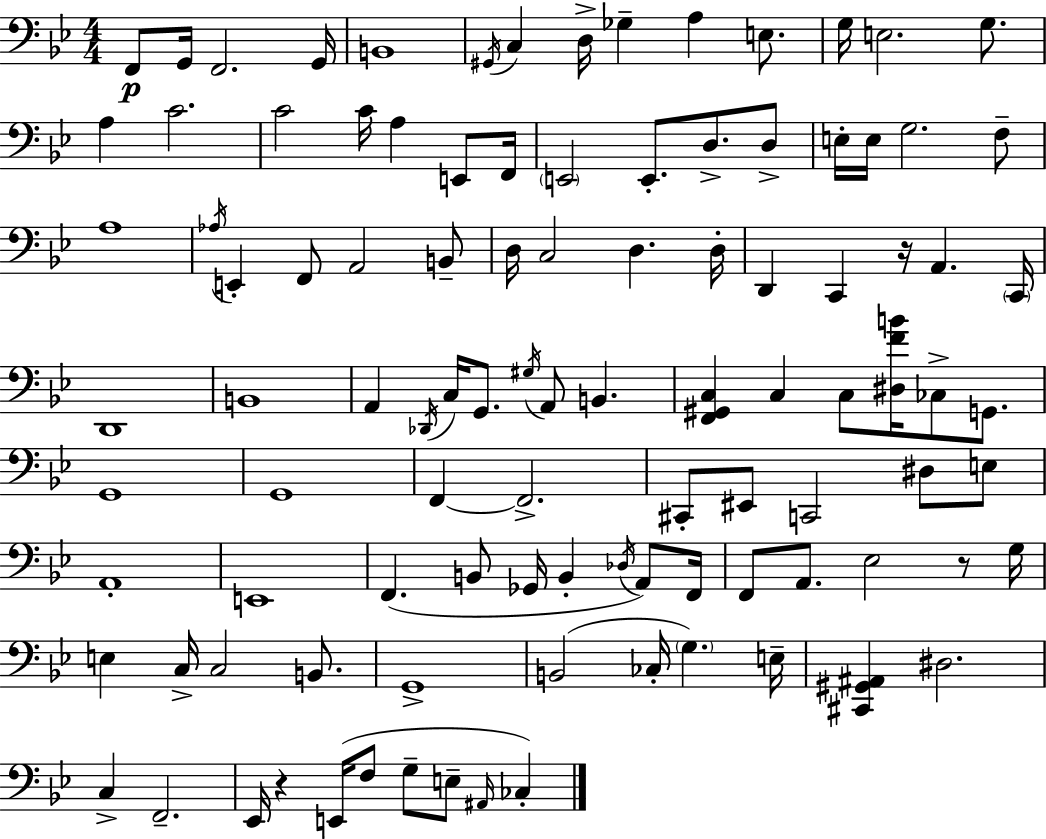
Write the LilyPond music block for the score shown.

{
  \clef bass
  \numericTimeSignature
  \time 4/4
  \key g \minor
  f,8\p g,16 f,2. g,16 | b,1 | \acciaccatura { gis,16 } c4 d16-> ges4-- a4 e8. | g16 e2. g8. | \break a4 c'2. | c'2 c'16 a4 e,8 f,16 | \parenthesize e,2 e,8.-. d8.-> d8-> | e16-. e16 g2. f8-- | \break a1 | \acciaccatura { aes16 } e,4-. f,8 a,2 b,8-- | d16 c2 d4. d16-. | d,4 c,4 r16 a,4. \parenthesize c,16 | \break d,1 | b,1 | a,4 \acciaccatura { des,16 } c16 g,8. \acciaccatura { gis16 } a,8 b,4. | <f, gis, c>4 c4 c8 <dis f' b'>16 ces8-> g,8. | \break g,1 | g,1 | f,4~ f,2.-> | cis,8-. eis,8 c,2 dis8 e8 | \break a,1-. | e,1 | f,4.( b,8 ges,16 b,4-. \acciaccatura { des16 }) a,8 f,16 | f,8 a,8. ees2 r8 g16 | \break e4 c16-> c2 b,8. | g,1-> | b,2( ces16-. \parenthesize g4.) e16-- | <cis, gis, ais,>4 dis2. | \break c4-> f,2.-- | ees,16 r4 e,16( f8 g8-- e8-- \grace { ais,16 } ces4-.) | \bar "|."
}